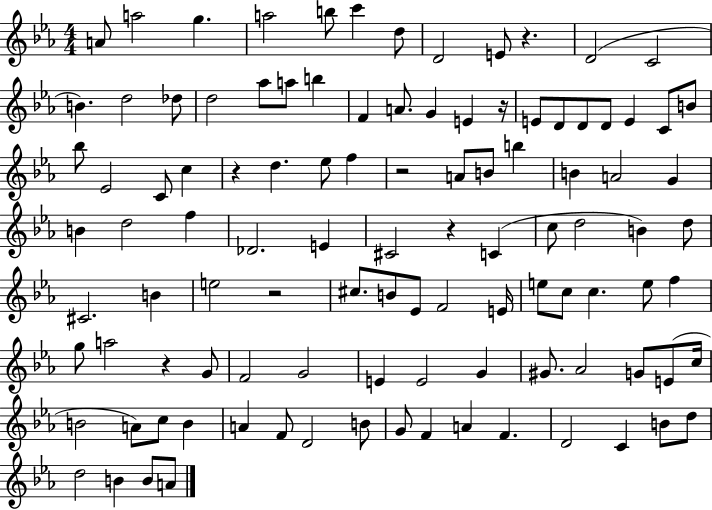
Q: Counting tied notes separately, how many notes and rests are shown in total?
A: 106